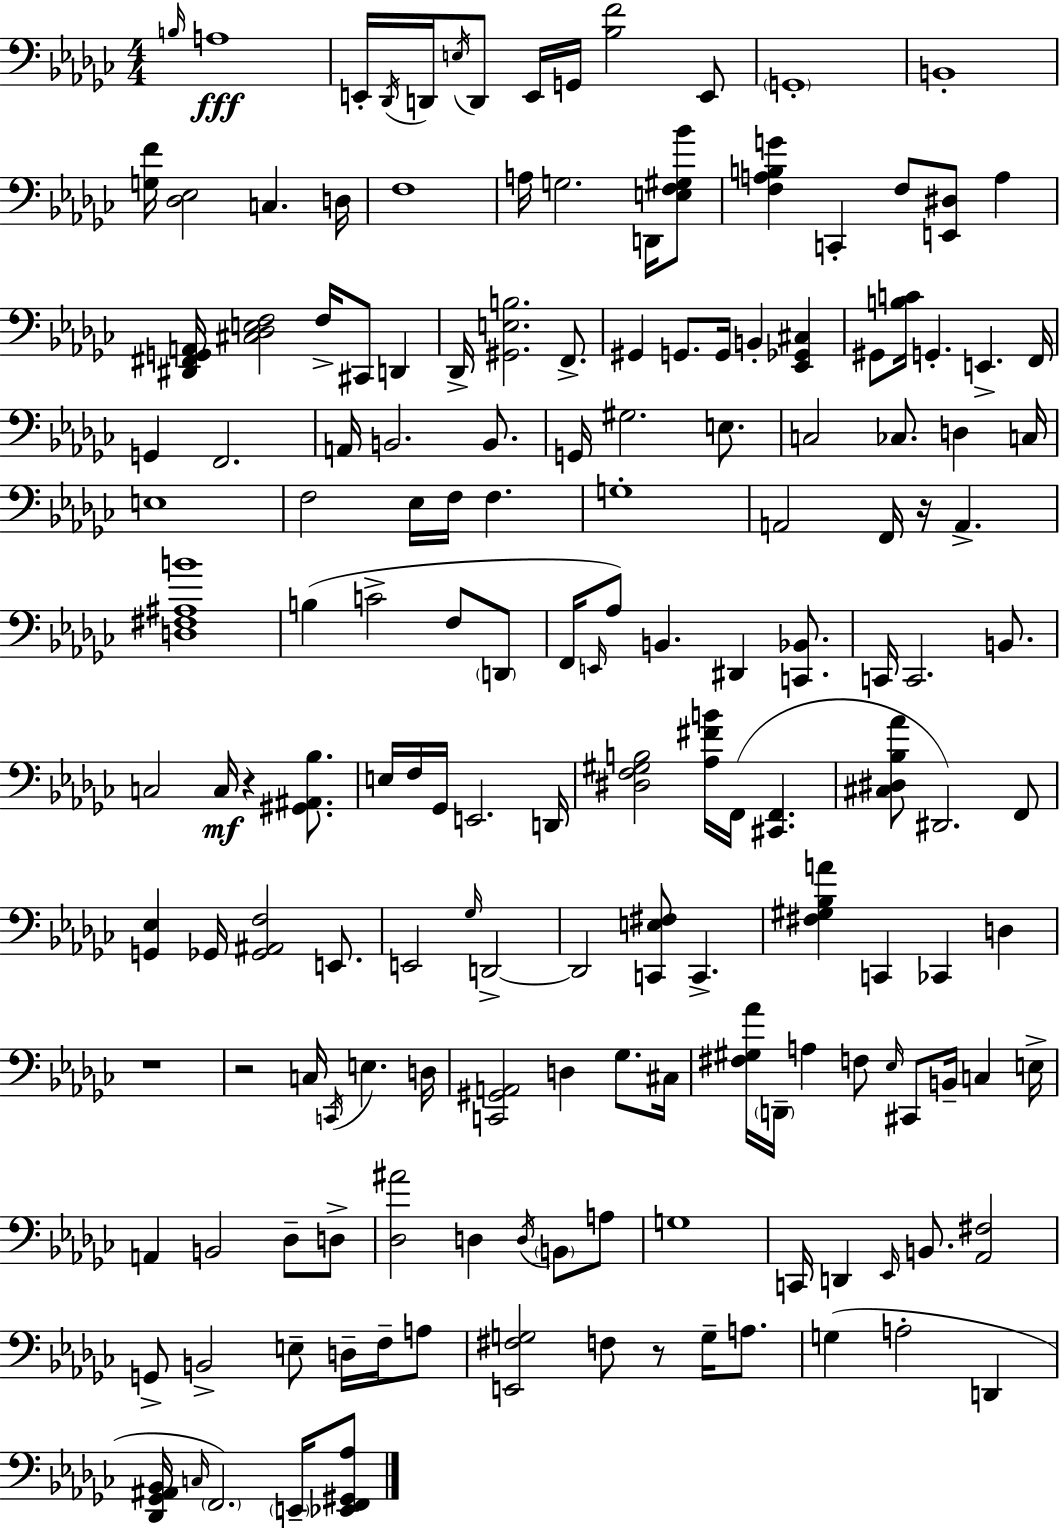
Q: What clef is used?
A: bass